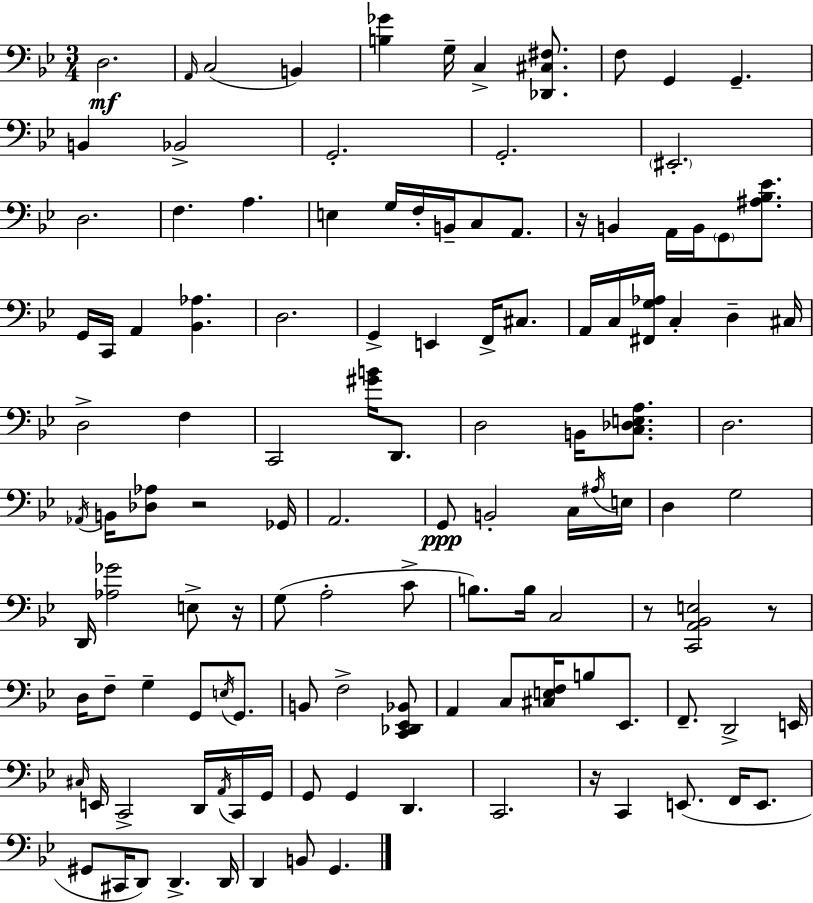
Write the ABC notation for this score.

X:1
T:
M:3/4
L:1/8
K:Bb clef=bass
!mf!D,6 | {A,,/2} (C,4 =B,,2) | [=B,_G]2 !tenuto!=G,/2 !accent!C,2 [_D,,^C,^F,]3/2 | F, G,,2 !tenuto!G,,3 |
=B,,2 !accent!_B,,4 | .G,,6 | .G,,6 | .^E,,6 |
D,6 | F,3 A,3 | =E,2 G,/2 .F,/2 !tenuto!=B,,/2 C, A,,3/2 | z/2 =B,,2 A,,/2 =B,,/2 G,, [^A,_B,E]3/2 |
G,,/2 C,,/2 A,,2 [B,,_A,]3 | D,6 | !accent!G,,2 =E,,2 !accent!F,,/2 ^C,3/2 | A,,/2 C,/2 [^F,,G,_A,]/2 .C,2 !tenuto!D,2 ^C,/2 |
!accent!D,4 F,2 | C,,4 [^G=B]/2 D,,3/2 | D,4 =B,,/2 [C,_D,=E,A,]3/2 | D,6 |
{/_A,,/2} =B,,/2 [_D,_A,] z4 _G,,/2 | A,,6 | !ppp!G,, .=B,,4 C,/2 {/^A,/2} =E,/2 | D,2 G,4 |
D,,/2 [_A,_G]4 !accent!=E, z/2 | (G, .A,4 !accent!C | =B,3/2) =B,/2 C,4 | z [C,,A,,B,,=E,]4 z |
D,/2 !tenuto!F, !tenuto!G,2 G,, {/=E,/2} G,,3/2 | =B,, !accent!F,4 [C,,_D,,E,,_B,,] | A,,2 C, [^C,=E,F,]/2 =B, _E,,3/2 | !tenuto!F,,3/2 !accent!D,,4 =E,,/2 |
{^C,/2} =E,,/2 !accent!=C,,4 D,,/2 {/A,,/2} =C,,/2 G,,/2 | G,, G,,2 D,,3 | C,,6 | z/2 C,,2 (=E,,3/2 F,,/2 =E,,3/2 |
^G,, ^C,,/2 D,,) !accent!D,,3 D,,/2 | D,,2 =B,, G,,3 |]